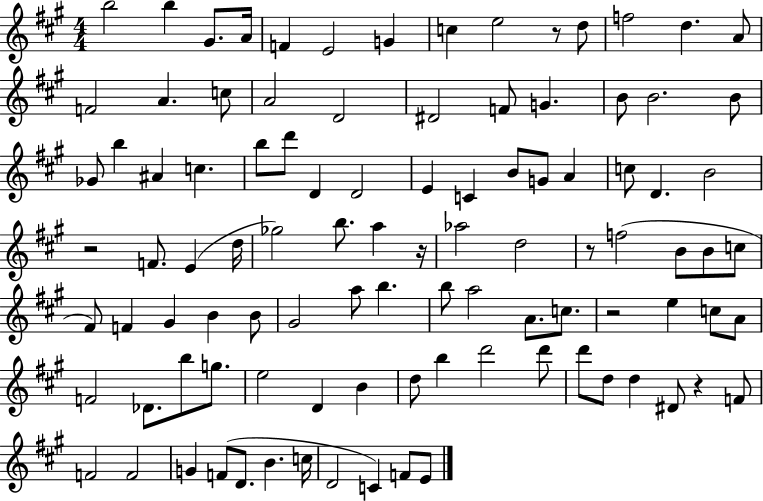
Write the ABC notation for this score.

X:1
T:
M:4/4
L:1/8
K:A
b4 b2 G3/2 A/2 | =F2 E4 =G2 | =c2 e4 z d | =f4 d3 A |
=F4 A3 =c | A4 D4 | ^D4 =F =G3 | B B6 B |
_G b2 ^A2 =c3 | b d' D2 D4 | E2 =C2 B =G A2 | =c D3 B4 |
z4 =F3/2 (E2 d/2 | _g4) b3/2 a2 z/2 | _a4 d4 | z (=f4 B B =c |
F) =F2 G2 B2 B | G4 a b3 | b a4 A3/2 =c3/2 | z4 e2 =c A |
=F4 _D3/2 b =g3/2 | e4 D2 B2 | d b2 d'4 d' | d' d d2 ^D z2 =F |
=F4 =F4 | =G2 (=F D3/2 B3 =c/2 | D4 =C2) =F E |]